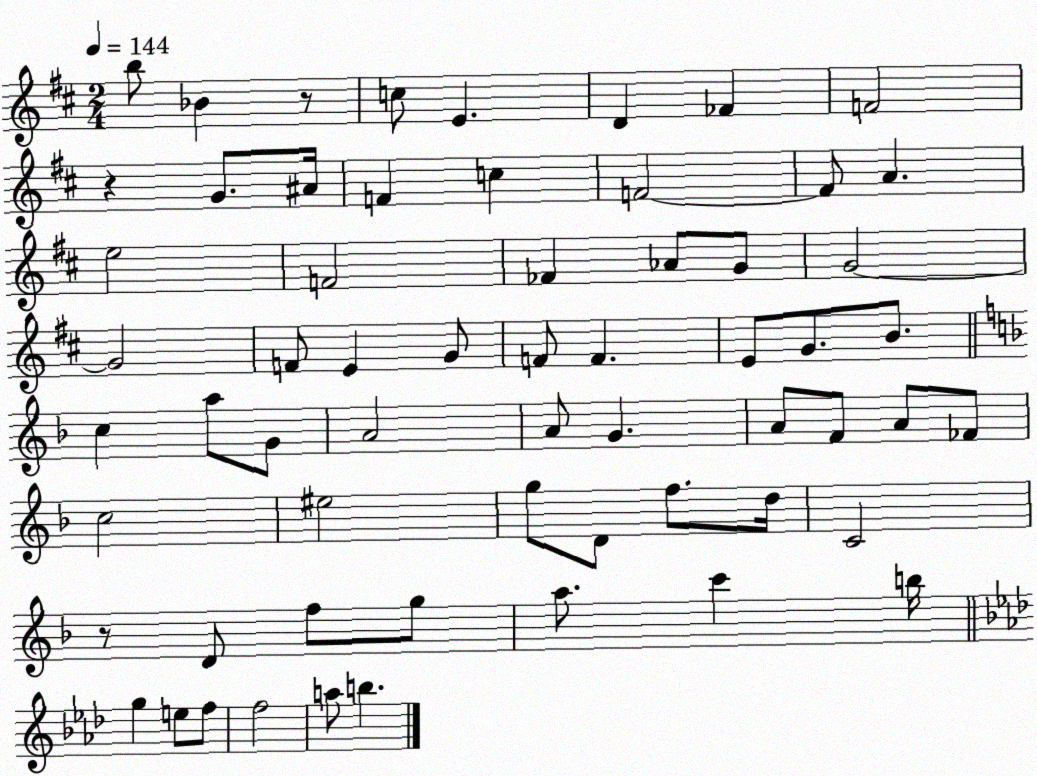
X:1
T:
M:2/4
L:1/8
Q:1/4=144
K:D
b _B2 z | =c E3 | D2 _F2 | =F4 |
z2 G3/2 ^A/2 | =F2 =c2 | =F4- | =F A3 |
e4 | =F4 | _F2 _A G | G4- |
G4 | =F E2 G | =F =F3 | E G3/2 B3/2 ||
K:Dm
c2 a G | A4 | A G3 | A F A _F |
c4 | ^e4 | g D f3/2 d/2 | C4 |
z D f g | a3/2 c'2 =b/2 ||
K:Ab
g2 =e f | f4 | =a =b3 |]